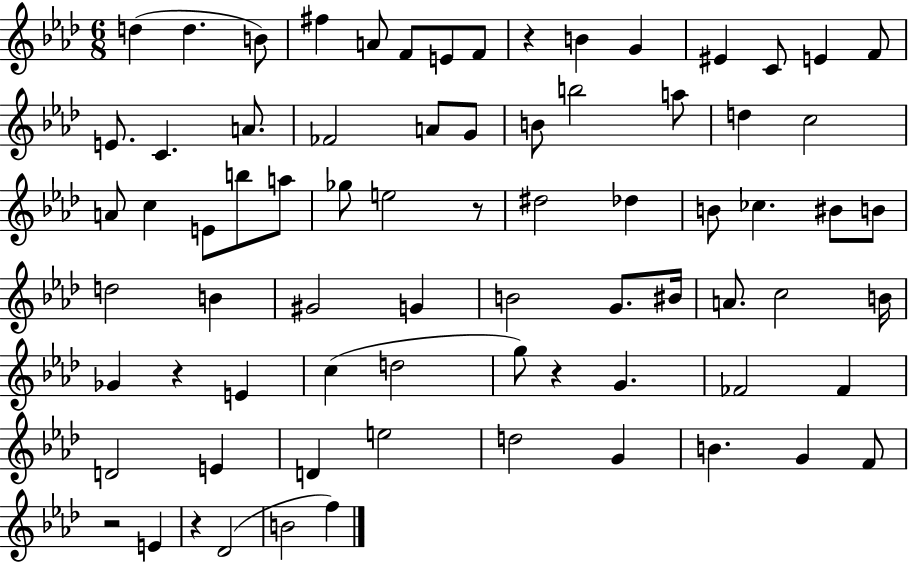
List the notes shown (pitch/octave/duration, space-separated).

D5/q D5/q. B4/e F#5/q A4/e F4/e E4/e F4/e R/q B4/q G4/q E#4/q C4/e E4/q F4/e E4/e. C4/q. A4/e. Fb4/h A4/e G4/e B4/e B5/h A5/e D5/q C5/h A4/e C5/q E4/e B5/e A5/e Gb5/e E5/h R/e D#5/h Db5/q B4/e Cb5/q. B#4/e B4/e D5/h B4/q G#4/h G4/q B4/h G4/e. B#4/s A4/e. C5/h B4/s Gb4/q R/q E4/q C5/q D5/h G5/e R/q G4/q. Fb4/h Fb4/q D4/h E4/q D4/q E5/h D5/h G4/q B4/q. G4/q F4/e R/h E4/q R/q Db4/h B4/h F5/q